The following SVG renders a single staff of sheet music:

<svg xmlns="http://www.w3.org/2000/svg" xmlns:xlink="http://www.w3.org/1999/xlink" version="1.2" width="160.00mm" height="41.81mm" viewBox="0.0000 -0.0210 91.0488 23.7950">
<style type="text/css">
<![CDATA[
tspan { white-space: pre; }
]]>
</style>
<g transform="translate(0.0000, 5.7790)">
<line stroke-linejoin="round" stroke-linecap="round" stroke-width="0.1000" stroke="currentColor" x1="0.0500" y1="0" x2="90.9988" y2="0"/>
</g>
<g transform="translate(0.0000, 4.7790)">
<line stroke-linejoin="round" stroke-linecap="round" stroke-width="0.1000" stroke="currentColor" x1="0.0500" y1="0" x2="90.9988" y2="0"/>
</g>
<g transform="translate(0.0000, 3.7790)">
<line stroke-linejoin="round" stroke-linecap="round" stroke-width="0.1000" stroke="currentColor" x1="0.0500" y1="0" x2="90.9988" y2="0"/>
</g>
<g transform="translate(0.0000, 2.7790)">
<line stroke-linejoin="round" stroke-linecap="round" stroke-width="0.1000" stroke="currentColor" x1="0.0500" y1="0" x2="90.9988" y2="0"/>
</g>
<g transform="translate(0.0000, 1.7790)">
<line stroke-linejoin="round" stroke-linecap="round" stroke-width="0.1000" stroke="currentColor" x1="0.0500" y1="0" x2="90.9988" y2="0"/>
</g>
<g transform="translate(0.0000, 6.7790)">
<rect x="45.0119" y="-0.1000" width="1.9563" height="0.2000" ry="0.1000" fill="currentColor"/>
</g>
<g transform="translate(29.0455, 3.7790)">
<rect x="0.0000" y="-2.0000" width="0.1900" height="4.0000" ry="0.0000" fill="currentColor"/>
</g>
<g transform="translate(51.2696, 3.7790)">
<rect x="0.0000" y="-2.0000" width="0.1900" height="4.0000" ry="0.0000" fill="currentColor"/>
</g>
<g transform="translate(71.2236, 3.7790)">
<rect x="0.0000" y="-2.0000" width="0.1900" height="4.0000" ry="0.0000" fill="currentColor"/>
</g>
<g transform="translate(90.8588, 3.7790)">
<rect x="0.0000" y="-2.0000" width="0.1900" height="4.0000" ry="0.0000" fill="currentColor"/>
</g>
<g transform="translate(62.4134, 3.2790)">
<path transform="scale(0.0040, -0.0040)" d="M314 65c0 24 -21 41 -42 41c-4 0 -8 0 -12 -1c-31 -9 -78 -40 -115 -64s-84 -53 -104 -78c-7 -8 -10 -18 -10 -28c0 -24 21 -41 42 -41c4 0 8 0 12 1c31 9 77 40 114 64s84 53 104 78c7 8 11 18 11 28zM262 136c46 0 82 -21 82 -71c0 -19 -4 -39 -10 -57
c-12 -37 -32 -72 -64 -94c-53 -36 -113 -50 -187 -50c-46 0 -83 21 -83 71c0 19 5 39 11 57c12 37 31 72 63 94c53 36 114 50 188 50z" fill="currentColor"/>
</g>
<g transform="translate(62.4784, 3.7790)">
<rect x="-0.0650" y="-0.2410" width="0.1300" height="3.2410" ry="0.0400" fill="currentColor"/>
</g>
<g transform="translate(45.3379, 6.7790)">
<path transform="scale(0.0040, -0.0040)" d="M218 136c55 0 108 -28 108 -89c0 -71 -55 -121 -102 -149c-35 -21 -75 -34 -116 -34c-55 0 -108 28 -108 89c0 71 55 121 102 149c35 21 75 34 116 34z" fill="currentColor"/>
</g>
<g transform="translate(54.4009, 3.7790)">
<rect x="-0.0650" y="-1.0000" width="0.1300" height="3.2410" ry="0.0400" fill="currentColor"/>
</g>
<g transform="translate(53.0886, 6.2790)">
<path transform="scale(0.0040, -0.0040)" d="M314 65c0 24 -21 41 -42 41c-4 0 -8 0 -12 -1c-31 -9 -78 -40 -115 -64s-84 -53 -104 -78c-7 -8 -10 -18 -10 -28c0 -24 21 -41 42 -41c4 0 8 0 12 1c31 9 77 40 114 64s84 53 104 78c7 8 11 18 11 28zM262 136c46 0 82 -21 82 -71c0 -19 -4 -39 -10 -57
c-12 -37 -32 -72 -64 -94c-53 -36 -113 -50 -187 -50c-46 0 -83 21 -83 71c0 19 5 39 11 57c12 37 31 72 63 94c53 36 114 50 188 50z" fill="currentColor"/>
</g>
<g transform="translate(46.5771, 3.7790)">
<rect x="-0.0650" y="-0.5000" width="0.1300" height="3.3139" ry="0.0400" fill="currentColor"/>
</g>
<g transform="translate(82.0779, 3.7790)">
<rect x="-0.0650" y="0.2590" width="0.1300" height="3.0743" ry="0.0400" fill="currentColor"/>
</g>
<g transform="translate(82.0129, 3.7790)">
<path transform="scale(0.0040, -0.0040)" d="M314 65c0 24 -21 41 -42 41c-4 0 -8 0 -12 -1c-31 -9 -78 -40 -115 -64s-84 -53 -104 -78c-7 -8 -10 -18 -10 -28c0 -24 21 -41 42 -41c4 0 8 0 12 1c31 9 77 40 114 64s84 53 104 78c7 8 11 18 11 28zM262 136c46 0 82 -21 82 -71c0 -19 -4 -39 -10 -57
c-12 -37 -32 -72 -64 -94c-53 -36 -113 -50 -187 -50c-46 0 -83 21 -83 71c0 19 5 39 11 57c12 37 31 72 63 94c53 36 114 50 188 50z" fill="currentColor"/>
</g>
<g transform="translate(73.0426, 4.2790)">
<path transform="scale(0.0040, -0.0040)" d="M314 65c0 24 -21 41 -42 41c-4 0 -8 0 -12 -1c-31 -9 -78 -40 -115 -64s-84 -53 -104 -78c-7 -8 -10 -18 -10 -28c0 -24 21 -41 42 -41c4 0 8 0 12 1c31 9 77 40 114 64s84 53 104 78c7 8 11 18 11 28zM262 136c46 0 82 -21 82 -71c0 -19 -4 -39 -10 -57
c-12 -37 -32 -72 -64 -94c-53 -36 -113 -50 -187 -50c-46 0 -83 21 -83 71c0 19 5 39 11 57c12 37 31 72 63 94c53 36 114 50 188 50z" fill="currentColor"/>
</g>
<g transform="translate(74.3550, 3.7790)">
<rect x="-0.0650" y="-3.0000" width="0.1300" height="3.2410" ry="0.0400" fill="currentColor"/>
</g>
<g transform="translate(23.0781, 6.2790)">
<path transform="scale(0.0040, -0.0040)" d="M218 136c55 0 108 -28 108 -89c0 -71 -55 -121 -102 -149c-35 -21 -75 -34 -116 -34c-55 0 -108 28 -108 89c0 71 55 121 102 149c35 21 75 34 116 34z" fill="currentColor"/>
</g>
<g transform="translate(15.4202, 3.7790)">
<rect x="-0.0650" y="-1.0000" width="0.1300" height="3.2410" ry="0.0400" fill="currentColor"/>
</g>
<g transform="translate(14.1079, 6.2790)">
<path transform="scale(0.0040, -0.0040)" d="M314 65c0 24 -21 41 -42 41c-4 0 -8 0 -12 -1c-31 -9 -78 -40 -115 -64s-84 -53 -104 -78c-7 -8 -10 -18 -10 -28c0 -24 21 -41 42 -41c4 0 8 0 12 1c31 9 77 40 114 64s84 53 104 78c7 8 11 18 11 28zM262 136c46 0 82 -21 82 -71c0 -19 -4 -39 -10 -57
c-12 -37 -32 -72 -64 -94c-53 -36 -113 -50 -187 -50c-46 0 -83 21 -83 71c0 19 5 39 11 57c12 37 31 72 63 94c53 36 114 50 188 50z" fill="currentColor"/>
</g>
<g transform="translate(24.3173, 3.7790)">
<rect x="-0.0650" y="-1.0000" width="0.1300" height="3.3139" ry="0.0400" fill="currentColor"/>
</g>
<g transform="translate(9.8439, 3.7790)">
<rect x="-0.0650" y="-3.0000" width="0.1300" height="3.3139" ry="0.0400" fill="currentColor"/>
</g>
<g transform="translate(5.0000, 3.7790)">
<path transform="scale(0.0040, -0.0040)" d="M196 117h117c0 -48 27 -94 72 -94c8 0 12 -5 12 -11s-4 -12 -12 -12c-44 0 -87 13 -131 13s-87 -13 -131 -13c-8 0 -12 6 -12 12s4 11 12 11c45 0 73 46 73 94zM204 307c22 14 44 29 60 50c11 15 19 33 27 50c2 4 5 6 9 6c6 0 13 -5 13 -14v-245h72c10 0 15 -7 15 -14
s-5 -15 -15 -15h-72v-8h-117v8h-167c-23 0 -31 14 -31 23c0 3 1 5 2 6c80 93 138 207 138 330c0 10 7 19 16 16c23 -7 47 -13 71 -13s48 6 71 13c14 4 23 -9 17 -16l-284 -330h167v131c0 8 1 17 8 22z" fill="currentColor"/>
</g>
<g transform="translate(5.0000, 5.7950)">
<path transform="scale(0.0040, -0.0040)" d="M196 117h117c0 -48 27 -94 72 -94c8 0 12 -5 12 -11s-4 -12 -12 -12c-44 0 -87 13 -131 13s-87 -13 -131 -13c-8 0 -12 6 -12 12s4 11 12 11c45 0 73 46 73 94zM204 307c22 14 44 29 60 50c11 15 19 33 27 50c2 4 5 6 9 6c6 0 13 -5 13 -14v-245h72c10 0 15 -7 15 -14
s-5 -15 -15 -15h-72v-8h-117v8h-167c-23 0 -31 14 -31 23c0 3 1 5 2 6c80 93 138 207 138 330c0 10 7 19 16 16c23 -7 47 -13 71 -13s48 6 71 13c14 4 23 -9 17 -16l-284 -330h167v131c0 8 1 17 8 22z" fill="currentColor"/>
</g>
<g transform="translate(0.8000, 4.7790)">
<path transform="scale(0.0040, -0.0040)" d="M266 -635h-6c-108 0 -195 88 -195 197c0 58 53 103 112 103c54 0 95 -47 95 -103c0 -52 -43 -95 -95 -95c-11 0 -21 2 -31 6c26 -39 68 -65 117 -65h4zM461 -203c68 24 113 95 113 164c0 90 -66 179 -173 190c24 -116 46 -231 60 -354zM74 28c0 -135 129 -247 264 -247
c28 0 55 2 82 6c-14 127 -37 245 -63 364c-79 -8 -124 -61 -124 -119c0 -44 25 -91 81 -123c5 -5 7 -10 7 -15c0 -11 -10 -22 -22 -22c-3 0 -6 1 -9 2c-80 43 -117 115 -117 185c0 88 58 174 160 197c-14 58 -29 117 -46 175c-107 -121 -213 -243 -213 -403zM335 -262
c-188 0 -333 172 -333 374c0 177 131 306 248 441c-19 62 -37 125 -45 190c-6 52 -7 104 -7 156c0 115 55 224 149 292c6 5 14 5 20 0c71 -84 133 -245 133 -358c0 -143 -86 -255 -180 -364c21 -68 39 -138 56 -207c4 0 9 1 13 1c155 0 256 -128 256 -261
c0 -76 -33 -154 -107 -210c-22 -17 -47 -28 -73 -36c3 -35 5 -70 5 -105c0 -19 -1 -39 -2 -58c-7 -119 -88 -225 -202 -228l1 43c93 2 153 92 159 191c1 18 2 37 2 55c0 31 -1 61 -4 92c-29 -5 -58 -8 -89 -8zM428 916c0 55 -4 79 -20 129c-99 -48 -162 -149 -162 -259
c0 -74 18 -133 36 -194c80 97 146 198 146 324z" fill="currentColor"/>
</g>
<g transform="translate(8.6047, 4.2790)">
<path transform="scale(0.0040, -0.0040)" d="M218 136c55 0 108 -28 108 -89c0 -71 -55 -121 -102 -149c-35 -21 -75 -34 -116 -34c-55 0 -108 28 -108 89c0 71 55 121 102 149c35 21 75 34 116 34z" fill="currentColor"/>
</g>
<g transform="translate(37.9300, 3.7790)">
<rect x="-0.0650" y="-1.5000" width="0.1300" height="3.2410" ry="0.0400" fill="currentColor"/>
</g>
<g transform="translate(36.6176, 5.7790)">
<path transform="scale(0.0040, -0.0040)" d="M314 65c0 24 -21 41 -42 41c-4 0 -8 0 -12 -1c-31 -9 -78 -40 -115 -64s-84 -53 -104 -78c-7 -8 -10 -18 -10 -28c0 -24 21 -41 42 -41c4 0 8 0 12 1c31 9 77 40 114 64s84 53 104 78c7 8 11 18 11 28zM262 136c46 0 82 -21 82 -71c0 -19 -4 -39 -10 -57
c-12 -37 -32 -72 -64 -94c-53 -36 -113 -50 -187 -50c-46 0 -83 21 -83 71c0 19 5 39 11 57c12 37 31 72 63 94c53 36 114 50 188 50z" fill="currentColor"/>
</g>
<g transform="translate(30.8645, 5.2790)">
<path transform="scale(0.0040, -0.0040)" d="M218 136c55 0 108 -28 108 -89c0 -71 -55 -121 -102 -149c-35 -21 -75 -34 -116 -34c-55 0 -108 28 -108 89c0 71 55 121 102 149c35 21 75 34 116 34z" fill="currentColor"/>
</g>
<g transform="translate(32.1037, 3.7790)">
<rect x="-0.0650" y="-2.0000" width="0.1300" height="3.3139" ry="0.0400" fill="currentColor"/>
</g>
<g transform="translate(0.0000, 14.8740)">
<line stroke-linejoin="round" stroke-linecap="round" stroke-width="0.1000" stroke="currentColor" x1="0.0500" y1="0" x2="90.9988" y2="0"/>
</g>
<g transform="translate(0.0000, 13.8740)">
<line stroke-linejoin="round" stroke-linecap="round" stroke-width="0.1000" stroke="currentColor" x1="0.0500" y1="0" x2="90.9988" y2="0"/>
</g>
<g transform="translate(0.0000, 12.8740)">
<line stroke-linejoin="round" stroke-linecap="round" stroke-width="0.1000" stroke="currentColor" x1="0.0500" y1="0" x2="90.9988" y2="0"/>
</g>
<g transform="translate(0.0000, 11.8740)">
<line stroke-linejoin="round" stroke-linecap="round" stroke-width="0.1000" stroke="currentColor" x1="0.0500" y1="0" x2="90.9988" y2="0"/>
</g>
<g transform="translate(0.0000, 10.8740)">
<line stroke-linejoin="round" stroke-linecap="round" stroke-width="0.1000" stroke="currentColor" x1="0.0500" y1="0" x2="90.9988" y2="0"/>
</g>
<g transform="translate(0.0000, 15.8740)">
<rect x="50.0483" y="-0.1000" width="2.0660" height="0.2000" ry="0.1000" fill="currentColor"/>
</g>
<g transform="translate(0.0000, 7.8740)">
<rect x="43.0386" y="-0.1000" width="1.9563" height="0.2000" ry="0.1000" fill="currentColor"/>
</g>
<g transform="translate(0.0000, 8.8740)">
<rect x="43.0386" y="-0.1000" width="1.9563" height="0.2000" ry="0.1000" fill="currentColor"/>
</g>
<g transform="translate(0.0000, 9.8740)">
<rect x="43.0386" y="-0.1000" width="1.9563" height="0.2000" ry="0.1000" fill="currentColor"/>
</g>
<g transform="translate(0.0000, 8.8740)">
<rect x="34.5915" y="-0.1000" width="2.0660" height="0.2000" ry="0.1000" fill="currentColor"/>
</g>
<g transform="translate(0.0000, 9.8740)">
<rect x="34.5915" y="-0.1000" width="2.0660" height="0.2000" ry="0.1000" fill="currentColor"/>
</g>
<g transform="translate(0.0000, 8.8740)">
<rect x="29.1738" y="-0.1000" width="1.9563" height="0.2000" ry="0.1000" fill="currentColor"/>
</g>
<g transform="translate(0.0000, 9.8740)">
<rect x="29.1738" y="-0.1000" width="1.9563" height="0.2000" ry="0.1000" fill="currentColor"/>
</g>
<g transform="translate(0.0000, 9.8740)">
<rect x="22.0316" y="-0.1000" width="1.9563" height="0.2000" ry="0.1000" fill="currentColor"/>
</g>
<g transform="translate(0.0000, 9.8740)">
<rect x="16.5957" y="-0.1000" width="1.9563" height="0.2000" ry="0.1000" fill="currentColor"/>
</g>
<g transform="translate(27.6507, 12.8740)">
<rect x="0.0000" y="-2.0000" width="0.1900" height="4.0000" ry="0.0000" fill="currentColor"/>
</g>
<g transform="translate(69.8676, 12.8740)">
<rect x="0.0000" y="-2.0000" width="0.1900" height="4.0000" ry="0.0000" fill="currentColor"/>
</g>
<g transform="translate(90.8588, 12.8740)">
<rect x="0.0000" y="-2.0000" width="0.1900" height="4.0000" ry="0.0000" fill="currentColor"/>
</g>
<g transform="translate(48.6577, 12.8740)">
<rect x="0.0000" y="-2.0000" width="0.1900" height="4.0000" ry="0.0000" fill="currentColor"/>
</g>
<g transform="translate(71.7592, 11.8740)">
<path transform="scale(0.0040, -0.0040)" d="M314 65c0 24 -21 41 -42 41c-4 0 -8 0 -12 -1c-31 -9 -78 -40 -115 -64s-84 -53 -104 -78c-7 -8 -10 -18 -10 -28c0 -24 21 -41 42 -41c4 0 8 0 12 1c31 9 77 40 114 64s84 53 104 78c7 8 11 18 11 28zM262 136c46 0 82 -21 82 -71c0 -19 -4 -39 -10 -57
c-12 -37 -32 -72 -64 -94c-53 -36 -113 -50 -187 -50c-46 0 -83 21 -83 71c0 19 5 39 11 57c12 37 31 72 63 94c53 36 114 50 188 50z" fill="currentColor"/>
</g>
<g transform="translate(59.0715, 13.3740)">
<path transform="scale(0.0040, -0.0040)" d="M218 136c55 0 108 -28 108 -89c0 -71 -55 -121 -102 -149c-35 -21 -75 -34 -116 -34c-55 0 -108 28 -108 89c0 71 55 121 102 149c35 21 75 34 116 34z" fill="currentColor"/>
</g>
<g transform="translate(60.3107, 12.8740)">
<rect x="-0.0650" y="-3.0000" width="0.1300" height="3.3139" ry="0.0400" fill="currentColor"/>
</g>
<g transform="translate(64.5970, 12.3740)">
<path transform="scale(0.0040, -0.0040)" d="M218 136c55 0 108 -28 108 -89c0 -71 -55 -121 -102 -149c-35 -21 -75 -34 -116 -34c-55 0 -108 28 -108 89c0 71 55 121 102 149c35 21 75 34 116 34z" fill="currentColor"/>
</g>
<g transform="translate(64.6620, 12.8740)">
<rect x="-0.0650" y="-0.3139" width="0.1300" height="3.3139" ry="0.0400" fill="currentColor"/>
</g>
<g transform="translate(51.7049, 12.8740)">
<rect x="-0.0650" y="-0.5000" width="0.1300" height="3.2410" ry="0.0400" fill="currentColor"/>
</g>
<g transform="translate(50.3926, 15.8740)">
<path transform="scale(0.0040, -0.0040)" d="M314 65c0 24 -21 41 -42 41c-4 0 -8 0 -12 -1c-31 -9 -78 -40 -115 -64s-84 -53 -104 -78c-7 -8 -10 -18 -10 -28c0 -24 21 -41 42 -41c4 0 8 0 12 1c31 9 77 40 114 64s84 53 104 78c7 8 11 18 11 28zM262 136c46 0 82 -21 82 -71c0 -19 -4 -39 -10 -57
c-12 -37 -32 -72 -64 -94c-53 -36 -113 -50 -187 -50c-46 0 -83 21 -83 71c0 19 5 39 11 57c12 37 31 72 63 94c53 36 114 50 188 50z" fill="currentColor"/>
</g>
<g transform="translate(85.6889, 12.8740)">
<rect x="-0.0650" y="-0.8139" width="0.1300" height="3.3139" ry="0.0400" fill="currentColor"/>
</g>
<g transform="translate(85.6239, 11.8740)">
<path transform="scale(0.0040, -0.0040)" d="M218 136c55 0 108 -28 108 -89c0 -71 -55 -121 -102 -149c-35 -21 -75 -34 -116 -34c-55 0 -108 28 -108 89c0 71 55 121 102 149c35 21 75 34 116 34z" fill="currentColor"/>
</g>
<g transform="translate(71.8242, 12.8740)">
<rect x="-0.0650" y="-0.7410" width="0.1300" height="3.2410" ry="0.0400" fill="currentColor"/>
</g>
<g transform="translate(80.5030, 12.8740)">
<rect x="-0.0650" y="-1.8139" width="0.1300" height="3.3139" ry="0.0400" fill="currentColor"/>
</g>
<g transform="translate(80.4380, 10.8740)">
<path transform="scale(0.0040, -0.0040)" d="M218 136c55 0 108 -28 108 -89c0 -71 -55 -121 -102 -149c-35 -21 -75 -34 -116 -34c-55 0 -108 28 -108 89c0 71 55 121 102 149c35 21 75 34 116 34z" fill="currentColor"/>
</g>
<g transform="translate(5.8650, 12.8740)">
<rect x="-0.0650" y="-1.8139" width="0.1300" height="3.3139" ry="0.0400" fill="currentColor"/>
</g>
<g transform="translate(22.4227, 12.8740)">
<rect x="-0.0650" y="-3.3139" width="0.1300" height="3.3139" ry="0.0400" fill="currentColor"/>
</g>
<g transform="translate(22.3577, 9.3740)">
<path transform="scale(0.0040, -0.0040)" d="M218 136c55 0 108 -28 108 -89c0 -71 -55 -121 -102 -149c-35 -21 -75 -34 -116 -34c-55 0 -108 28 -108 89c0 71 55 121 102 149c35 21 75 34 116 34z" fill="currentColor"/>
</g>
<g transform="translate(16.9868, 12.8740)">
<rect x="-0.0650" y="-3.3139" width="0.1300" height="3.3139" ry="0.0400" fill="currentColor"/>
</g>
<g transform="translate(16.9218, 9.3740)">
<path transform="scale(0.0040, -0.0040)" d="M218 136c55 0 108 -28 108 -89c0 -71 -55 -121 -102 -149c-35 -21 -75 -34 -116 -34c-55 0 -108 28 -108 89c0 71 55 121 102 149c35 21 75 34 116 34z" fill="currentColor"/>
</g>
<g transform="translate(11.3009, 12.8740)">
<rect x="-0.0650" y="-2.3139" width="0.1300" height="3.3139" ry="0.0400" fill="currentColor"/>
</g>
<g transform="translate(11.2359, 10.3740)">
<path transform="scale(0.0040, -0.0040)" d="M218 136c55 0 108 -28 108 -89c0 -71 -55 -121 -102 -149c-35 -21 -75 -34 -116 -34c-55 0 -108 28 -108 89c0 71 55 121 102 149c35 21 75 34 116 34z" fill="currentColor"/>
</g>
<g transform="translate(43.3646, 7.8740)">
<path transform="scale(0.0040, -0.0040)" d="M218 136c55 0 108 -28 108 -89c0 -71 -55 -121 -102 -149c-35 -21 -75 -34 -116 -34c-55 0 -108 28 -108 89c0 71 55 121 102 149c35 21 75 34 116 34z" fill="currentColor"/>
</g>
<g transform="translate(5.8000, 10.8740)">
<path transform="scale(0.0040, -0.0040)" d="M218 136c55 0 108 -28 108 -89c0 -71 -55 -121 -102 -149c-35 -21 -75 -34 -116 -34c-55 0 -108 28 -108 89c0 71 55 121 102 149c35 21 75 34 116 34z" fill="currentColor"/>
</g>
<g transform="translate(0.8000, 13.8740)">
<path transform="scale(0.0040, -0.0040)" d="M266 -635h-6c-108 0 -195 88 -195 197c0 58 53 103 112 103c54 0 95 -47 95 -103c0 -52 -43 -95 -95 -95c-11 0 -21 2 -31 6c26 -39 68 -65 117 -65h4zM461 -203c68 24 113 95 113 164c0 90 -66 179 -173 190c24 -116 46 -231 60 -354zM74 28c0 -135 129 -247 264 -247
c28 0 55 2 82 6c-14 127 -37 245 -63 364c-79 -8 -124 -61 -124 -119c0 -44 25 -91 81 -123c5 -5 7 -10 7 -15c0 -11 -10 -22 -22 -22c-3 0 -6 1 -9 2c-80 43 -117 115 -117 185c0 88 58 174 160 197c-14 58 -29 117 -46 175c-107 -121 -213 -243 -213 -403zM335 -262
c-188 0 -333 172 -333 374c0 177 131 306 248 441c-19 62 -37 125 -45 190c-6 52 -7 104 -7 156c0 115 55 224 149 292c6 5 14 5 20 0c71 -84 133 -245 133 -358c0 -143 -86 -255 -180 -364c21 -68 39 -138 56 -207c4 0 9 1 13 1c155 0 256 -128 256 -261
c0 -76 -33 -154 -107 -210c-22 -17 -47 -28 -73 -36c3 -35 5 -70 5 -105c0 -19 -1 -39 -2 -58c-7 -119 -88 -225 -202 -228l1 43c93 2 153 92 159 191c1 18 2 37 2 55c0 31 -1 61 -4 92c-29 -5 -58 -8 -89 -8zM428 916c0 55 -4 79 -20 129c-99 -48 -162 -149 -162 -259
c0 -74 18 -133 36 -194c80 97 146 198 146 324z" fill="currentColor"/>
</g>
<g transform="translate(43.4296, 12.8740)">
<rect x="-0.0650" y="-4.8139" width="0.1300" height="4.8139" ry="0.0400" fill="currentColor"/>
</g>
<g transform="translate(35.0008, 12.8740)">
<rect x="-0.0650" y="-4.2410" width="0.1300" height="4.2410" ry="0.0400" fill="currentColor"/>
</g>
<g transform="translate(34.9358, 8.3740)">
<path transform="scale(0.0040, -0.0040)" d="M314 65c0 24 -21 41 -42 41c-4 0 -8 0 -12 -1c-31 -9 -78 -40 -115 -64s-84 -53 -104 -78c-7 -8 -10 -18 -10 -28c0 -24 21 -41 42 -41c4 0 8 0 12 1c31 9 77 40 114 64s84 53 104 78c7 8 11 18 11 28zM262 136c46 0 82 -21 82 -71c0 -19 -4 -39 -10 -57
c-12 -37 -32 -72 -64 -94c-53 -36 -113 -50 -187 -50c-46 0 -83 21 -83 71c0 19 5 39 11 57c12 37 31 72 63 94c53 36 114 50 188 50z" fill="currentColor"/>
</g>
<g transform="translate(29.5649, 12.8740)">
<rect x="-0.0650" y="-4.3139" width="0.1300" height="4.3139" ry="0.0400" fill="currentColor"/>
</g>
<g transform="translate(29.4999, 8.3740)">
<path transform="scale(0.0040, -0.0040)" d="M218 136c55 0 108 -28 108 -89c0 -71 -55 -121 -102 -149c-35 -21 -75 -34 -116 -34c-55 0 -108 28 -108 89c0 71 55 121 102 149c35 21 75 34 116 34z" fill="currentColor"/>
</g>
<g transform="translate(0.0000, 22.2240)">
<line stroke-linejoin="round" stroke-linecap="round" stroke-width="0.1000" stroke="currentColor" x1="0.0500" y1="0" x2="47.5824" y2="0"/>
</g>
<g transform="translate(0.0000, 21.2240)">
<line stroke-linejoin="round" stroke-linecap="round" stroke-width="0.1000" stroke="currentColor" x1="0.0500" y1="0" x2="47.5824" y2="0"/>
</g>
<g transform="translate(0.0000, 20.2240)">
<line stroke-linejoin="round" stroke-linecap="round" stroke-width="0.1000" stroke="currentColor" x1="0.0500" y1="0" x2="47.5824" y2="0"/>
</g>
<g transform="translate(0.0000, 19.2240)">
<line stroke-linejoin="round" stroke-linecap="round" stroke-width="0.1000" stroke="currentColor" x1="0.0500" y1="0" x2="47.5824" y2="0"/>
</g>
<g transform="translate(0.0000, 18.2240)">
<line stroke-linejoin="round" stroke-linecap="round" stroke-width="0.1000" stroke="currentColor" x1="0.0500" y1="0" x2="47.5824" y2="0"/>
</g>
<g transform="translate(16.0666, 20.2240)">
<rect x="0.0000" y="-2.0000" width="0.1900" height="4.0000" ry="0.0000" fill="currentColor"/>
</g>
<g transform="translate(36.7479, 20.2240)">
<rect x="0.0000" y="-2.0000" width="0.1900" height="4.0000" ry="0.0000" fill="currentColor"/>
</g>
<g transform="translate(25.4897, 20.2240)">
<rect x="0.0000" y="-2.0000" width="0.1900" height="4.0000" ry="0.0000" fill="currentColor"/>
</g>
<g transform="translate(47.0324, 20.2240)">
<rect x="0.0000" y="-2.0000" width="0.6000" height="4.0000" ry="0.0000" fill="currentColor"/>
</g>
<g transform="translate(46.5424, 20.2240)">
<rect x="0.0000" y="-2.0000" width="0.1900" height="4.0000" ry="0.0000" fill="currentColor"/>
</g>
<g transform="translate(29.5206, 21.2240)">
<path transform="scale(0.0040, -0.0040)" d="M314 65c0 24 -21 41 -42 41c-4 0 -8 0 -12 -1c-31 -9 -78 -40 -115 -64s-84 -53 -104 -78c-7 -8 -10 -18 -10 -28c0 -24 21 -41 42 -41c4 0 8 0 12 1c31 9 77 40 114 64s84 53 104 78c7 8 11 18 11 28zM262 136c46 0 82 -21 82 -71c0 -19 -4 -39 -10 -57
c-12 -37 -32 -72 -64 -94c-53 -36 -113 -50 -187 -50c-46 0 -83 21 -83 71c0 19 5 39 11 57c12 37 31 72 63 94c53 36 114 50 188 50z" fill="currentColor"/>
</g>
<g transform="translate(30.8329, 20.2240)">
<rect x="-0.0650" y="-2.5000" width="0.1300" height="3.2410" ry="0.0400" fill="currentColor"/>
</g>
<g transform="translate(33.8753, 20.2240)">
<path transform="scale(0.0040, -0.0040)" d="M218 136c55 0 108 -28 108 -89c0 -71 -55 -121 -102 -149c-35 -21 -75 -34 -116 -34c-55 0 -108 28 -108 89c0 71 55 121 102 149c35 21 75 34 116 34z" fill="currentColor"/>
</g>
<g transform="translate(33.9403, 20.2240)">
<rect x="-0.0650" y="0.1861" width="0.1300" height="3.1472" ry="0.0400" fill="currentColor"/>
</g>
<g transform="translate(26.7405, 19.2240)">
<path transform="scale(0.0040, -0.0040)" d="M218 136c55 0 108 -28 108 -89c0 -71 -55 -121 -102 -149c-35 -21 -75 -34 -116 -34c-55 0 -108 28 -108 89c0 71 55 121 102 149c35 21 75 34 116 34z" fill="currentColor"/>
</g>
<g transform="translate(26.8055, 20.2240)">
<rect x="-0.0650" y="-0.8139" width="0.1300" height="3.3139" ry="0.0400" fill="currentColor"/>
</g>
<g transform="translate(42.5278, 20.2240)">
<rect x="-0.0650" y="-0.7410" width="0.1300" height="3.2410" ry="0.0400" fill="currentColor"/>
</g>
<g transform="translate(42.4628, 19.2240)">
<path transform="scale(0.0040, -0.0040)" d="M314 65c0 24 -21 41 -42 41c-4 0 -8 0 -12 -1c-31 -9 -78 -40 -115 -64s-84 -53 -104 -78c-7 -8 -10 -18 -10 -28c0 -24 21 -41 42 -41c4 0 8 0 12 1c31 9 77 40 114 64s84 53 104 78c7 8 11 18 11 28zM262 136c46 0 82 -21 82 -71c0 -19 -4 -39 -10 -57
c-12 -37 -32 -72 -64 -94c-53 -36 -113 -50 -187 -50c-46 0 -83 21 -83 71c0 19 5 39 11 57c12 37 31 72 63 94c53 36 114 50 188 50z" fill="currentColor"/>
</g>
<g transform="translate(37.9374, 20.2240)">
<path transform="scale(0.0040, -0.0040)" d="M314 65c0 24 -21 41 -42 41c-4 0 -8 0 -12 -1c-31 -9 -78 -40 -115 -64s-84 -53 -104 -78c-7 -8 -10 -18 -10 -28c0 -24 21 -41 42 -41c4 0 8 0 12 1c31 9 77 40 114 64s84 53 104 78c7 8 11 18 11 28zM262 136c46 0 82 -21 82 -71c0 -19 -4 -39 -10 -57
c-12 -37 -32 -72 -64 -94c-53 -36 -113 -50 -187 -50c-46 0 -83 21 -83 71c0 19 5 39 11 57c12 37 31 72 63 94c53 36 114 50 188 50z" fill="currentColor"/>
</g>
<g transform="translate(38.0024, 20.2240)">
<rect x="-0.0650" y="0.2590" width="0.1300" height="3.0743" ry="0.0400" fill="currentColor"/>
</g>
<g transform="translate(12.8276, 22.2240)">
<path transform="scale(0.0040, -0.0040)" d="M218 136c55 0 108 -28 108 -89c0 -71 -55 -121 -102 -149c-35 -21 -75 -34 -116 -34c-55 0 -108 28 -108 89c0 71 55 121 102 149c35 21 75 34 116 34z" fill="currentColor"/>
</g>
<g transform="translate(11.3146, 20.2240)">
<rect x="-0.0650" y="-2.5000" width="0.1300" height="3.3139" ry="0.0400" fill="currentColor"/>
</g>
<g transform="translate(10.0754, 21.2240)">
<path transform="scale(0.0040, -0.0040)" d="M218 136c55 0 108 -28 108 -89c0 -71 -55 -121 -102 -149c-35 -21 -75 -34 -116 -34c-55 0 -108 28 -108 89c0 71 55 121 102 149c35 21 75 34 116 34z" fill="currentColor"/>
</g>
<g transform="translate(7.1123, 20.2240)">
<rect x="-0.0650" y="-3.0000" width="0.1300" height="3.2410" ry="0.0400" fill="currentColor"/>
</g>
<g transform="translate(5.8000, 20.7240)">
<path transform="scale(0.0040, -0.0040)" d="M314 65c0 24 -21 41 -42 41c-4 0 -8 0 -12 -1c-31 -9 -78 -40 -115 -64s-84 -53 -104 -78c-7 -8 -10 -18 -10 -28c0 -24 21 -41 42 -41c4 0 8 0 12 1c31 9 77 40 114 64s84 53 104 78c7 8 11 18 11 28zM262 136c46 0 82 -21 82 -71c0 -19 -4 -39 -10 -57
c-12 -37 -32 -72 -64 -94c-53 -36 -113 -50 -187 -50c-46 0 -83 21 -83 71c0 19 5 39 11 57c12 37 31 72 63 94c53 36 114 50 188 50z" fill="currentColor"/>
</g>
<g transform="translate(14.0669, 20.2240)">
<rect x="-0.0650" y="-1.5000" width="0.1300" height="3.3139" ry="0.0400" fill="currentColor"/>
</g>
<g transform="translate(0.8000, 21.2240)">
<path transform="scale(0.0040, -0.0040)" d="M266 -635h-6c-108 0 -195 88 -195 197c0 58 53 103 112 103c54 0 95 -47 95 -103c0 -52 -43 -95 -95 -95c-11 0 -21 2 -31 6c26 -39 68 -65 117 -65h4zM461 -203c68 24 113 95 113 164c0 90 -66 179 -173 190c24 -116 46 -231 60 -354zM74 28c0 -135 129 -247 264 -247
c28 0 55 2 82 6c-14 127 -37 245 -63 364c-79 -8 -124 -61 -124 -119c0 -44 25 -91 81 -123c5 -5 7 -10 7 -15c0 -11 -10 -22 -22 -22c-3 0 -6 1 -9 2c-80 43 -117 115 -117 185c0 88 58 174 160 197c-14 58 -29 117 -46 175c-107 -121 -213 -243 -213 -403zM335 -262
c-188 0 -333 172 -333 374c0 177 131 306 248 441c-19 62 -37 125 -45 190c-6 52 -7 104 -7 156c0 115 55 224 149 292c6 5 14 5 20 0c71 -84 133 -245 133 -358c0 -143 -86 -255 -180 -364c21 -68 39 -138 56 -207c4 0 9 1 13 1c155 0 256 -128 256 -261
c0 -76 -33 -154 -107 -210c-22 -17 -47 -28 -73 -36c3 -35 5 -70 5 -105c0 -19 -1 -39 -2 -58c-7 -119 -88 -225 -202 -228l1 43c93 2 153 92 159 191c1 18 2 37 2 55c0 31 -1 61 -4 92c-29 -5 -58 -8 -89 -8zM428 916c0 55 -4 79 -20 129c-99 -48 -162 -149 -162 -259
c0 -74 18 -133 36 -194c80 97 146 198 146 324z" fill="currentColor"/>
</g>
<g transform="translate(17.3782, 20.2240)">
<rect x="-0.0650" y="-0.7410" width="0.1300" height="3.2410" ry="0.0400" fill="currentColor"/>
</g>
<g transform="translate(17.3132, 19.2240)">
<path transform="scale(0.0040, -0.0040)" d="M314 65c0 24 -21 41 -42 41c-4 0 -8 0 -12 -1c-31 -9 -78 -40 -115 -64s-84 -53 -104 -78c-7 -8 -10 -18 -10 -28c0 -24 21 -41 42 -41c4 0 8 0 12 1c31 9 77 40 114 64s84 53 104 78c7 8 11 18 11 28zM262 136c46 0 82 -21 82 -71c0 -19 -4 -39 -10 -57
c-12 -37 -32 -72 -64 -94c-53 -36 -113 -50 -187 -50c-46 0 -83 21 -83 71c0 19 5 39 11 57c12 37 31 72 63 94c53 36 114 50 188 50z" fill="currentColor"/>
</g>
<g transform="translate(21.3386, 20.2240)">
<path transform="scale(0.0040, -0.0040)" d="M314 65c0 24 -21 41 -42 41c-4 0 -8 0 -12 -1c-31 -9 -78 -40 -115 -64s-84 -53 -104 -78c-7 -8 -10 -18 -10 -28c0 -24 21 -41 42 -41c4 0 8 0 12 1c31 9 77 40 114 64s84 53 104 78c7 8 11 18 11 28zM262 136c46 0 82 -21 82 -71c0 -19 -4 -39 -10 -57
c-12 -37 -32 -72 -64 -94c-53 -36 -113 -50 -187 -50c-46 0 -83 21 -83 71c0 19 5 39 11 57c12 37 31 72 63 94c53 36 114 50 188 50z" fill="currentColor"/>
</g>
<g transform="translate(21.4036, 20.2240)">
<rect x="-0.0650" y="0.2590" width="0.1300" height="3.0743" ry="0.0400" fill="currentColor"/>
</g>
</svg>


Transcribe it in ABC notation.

X:1
T:
M:4/4
L:1/8
K:C
A2 D4 D2 | F2 E4 C2 | D4 c4 | A4 B4 |
f2 g2 b2 b2 | d'2 d'4 e'2 | C4 A2 c2 | d4 f2 d2 |
A4 G2 E2 | d4 B4 | d2 G4 B2 | B4 d4 |]